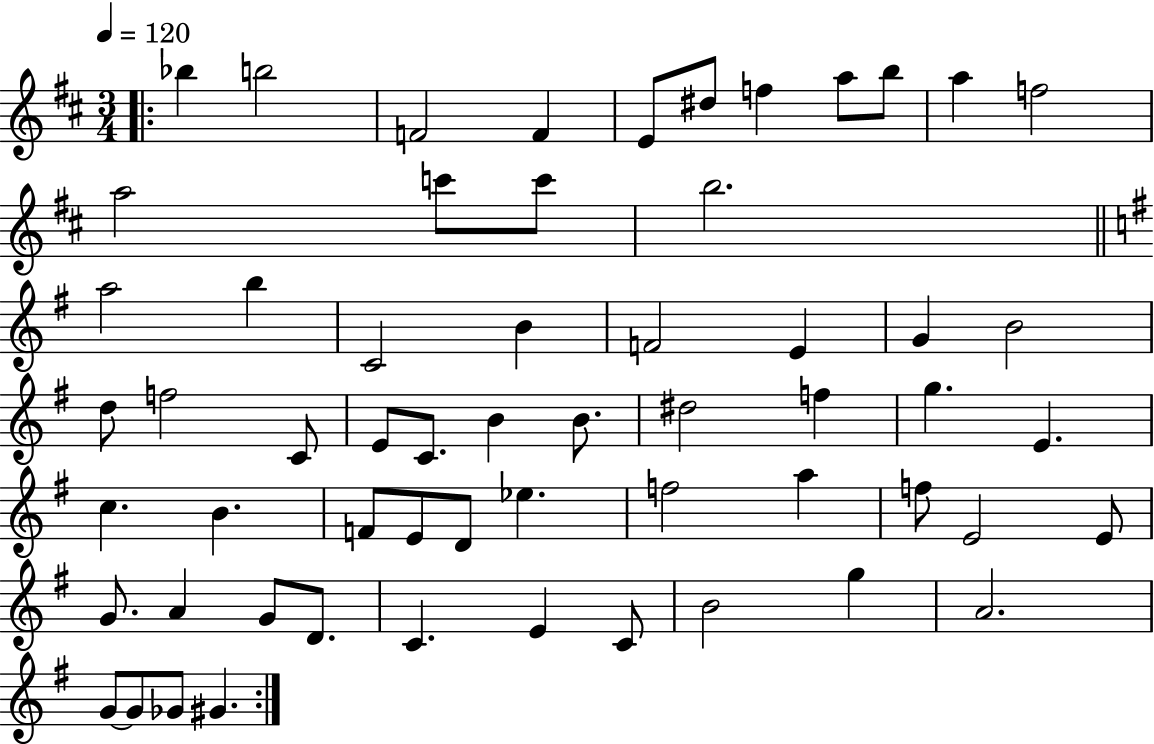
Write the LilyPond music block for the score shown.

{
  \clef treble
  \numericTimeSignature
  \time 3/4
  \key d \major
  \tempo 4 = 120
  \repeat volta 2 { \bar ".|:" bes''4 b''2 | f'2 f'4 | e'8 dis''8 f''4 a''8 b''8 | a''4 f''2 | \break a''2 c'''8 c'''8 | b''2. | \bar "||" \break \key g \major a''2 b''4 | c'2 b'4 | f'2 e'4 | g'4 b'2 | \break d''8 f''2 c'8 | e'8 c'8. b'4 b'8. | dis''2 f''4 | g''4. e'4. | \break c''4. b'4. | f'8 e'8 d'8 ees''4. | f''2 a''4 | f''8 e'2 e'8 | \break g'8. a'4 g'8 d'8. | c'4. e'4 c'8 | b'2 g''4 | a'2. | \break g'8~ g'8 ges'8 gis'4. | }
}